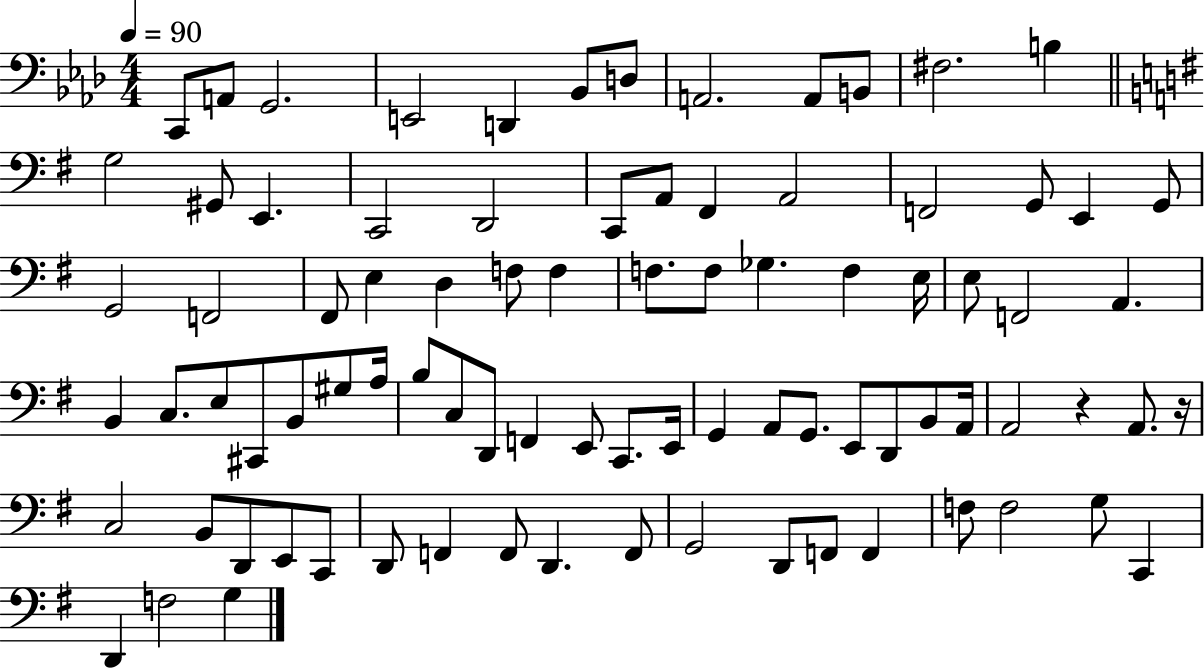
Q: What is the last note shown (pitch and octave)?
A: G3